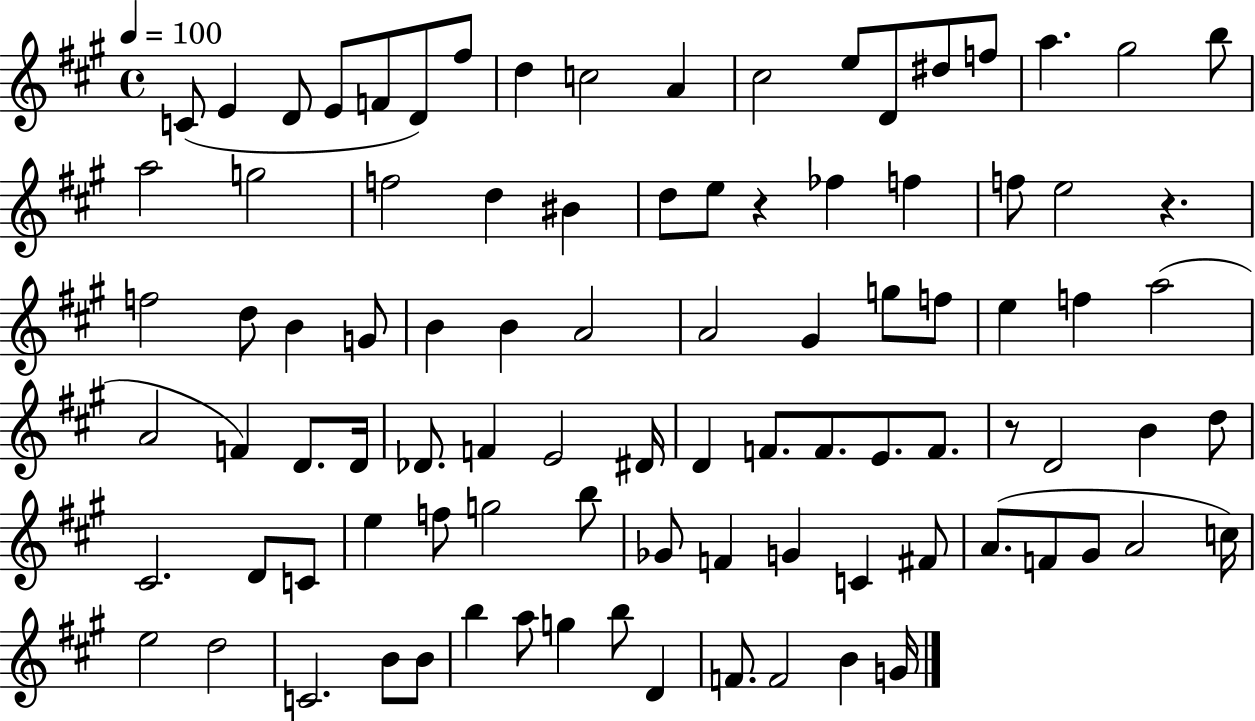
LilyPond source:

{
  \clef treble
  \time 4/4
  \defaultTimeSignature
  \key a \major
  \tempo 4 = 100
  c'8( e'4 d'8 e'8 f'8 d'8) fis''8 | d''4 c''2 a'4 | cis''2 e''8 d'8 dis''8 f''8 | a''4. gis''2 b''8 | \break a''2 g''2 | f''2 d''4 bis'4 | d''8 e''8 r4 fes''4 f''4 | f''8 e''2 r4. | \break f''2 d''8 b'4 g'8 | b'4 b'4 a'2 | a'2 gis'4 g''8 f''8 | e''4 f''4 a''2( | \break a'2 f'4) d'8. d'16 | des'8. f'4 e'2 dis'16 | d'4 f'8. f'8. e'8. f'8. | r8 d'2 b'4 d''8 | \break cis'2. d'8 c'8 | e''4 f''8 g''2 b''8 | ges'8 f'4 g'4 c'4 fis'8 | a'8.( f'8 gis'8 a'2 c''16) | \break e''2 d''2 | c'2. b'8 b'8 | b''4 a''8 g''4 b''8 d'4 | f'8. f'2 b'4 g'16 | \break \bar "|."
}